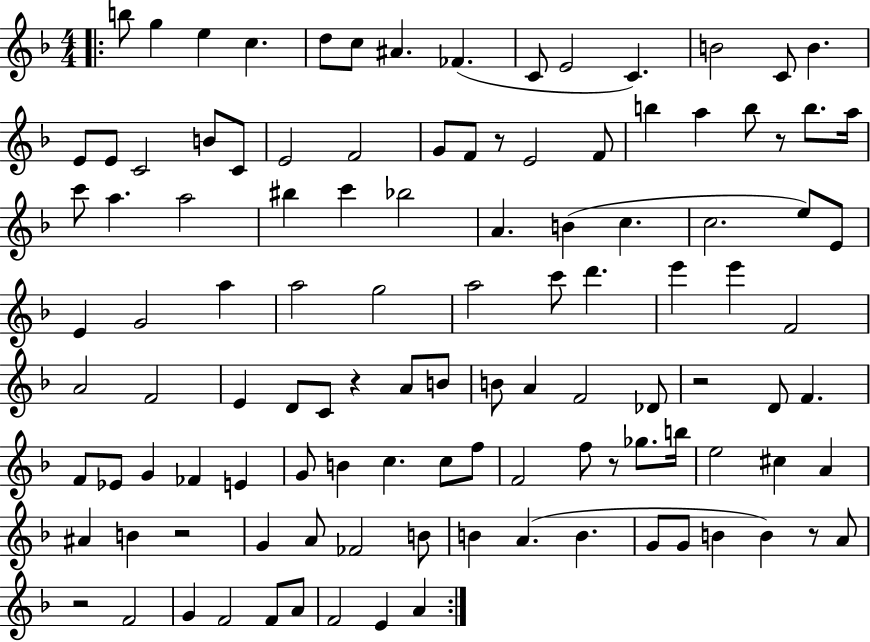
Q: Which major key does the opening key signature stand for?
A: F major